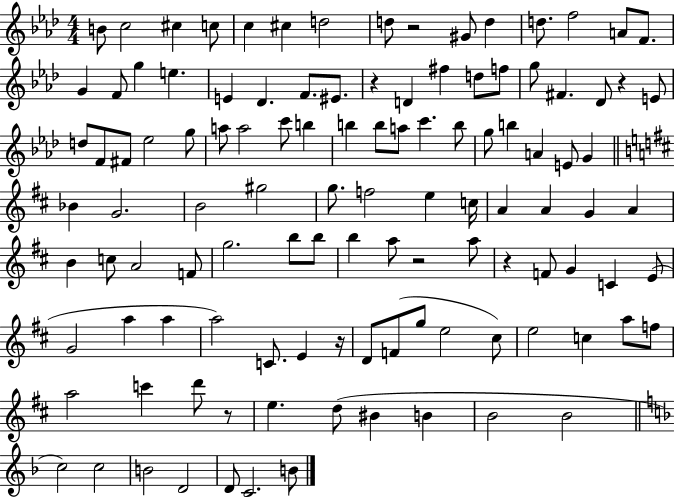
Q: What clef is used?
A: treble